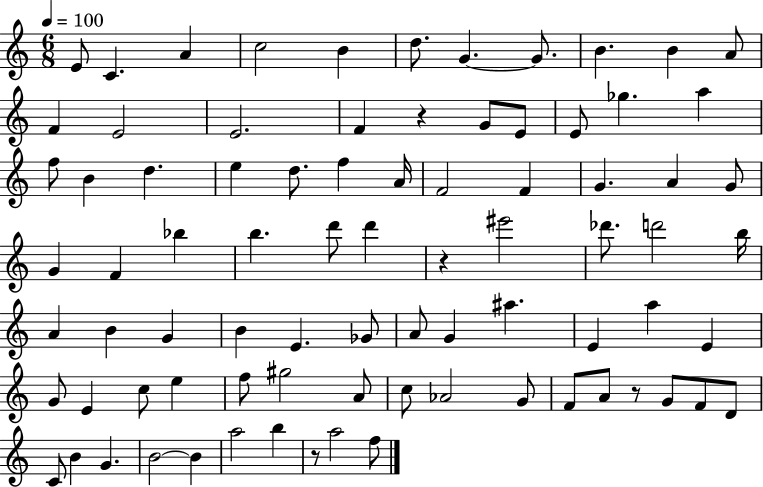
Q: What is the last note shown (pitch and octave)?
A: F5